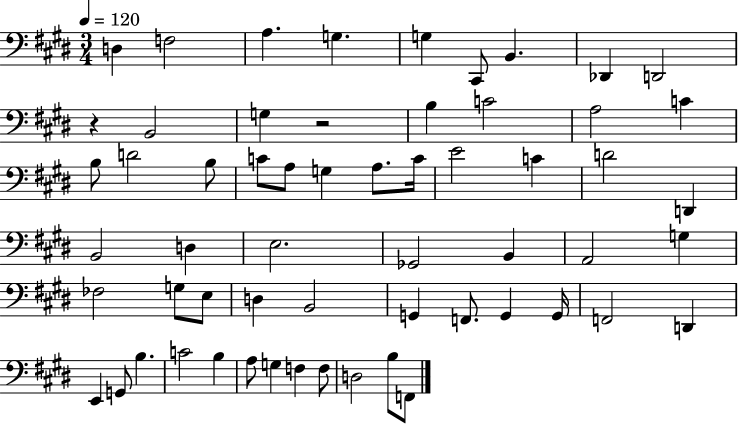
D3/q F3/h A3/q. G3/q. G3/q C#2/e B2/q. Db2/q D2/h R/q B2/h G3/q R/h B3/q C4/h A3/h C4/q B3/e D4/h B3/e C4/e A3/e G3/q A3/e. C4/s E4/h C4/q D4/h D2/q B2/h D3/q E3/h. Gb2/h B2/q A2/h G3/q Fb3/h G3/e E3/e D3/q B2/h G2/q F2/e. G2/q G2/s F2/h D2/q E2/q G2/e B3/q. C4/h B3/q A3/e G3/q F3/q F3/e D3/h B3/e F2/e